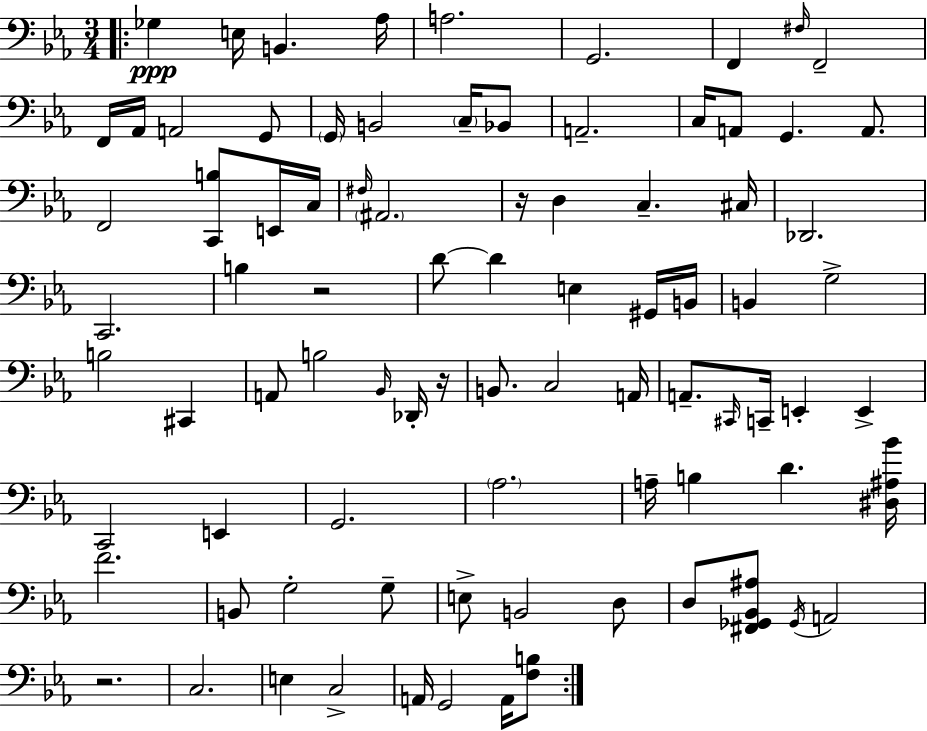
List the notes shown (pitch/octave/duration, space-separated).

Gb3/q E3/s B2/q. Ab3/s A3/h. G2/h. F2/q {F#3/s} F2/h F2/s Ab2/s A2/h G2/e G2/s B2/h C3/s Bb2/e A2/h. C3/s A2/e G2/q. A2/e. F2/h [C2,B3]/e E2/s C3/s {F#3/s} A#2/h. R/s D3/q C3/q. C#3/s Db2/h. C2/h. B3/q R/h D4/e D4/q E3/q G#2/s B2/s B2/q G3/h B3/h C#2/q A2/e B3/h {Bb2/s} Db2/s R/s B2/e. C3/h A2/s A2/e. {C#2/s} C2/s E2/q E2/q C2/h E2/q G2/h. Ab3/h. A3/s B3/q D4/q. [D#3,A#3,Bb4]/s F4/h. B2/e G3/h G3/e E3/e B2/h D3/e D3/e [F#2,Gb2,Bb2,A#3]/e {Gb2/s} A2/h R/h. C3/h. E3/q C3/h A2/s G2/h A2/s [F3,B3]/e